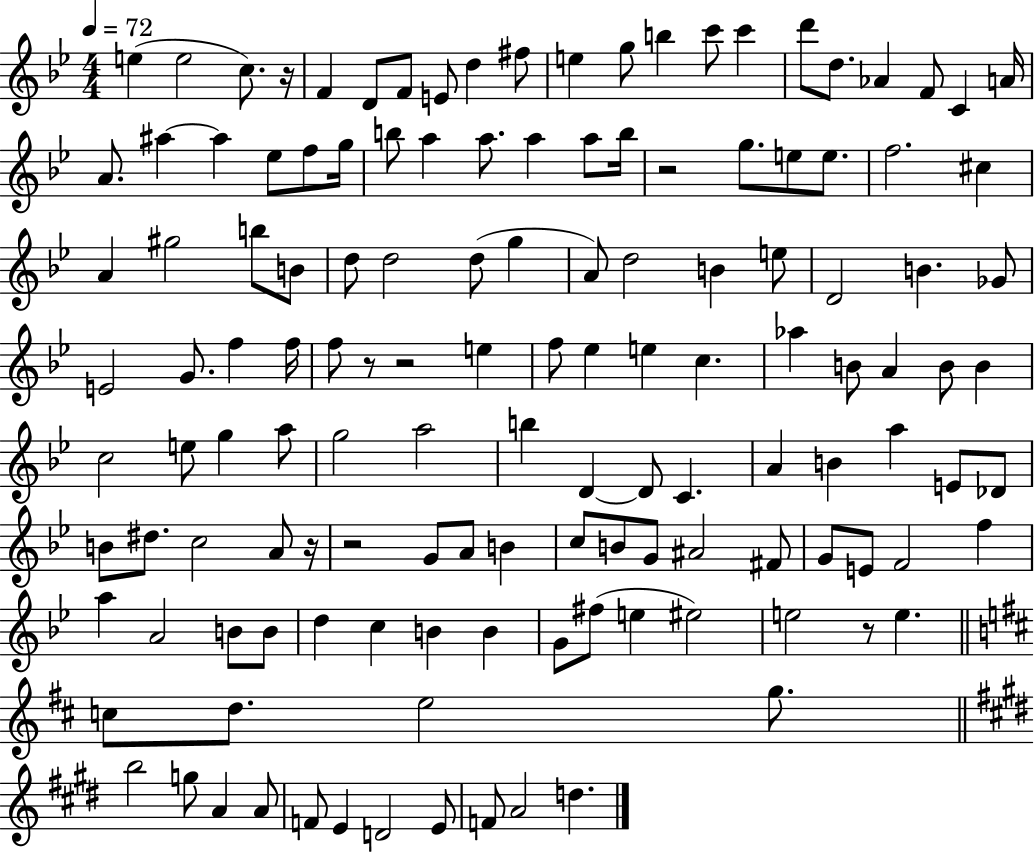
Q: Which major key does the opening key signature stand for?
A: Bb major